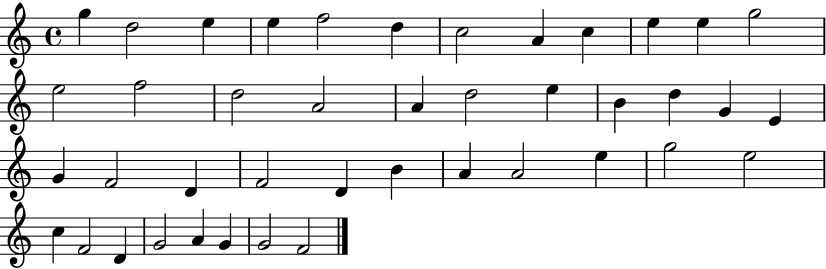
G5/q D5/h E5/q E5/q F5/h D5/q C5/h A4/q C5/q E5/q E5/q G5/h E5/h F5/h D5/h A4/h A4/q D5/h E5/q B4/q D5/q G4/q E4/q G4/q F4/h D4/q F4/h D4/q B4/q A4/q A4/h E5/q G5/h E5/h C5/q F4/h D4/q G4/h A4/q G4/q G4/h F4/h